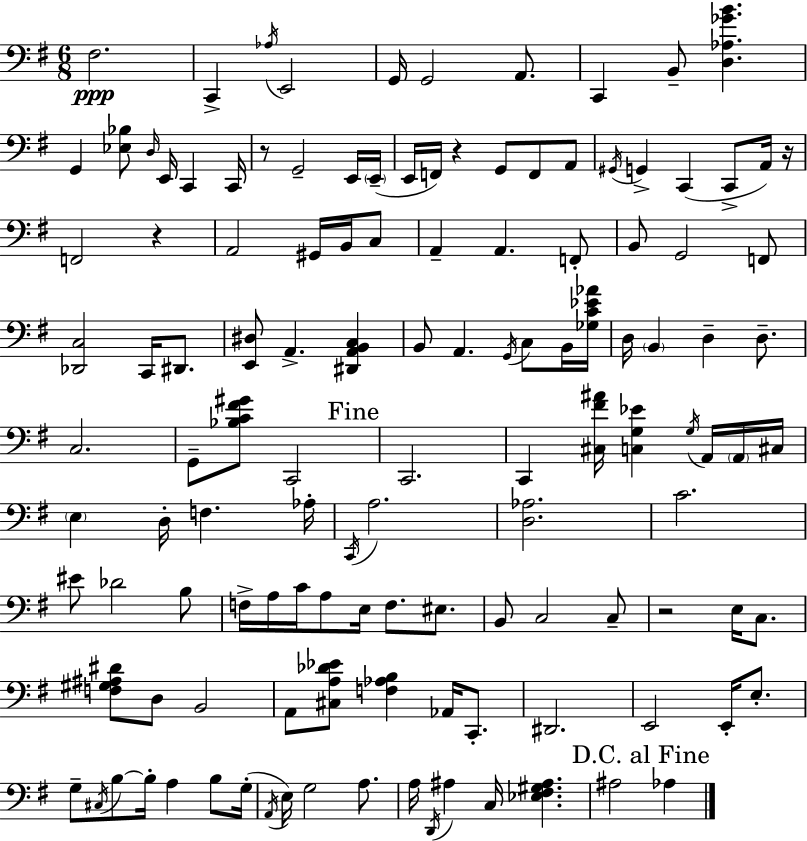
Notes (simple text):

F#3/h. C2/q {Ab3/s} E2/h G2/s G2/h A2/e. C2/q B2/e [D3,Ab3,Gb4,B4]/q. G2/q [Eb3,Bb3]/e {D3/s} E2/s C2/q C2/s R/e G2/h E2/s E2/s E2/s F2/s R/q G2/e F2/e A2/e {G#2/s} G2/q C2/q C2/e A2/s R/s F2/h R/q A2/h G#2/s B2/s C3/e A2/q A2/q. F2/e B2/e G2/h F2/e [Db2,C3]/h C2/s D#2/e. [E2,D#3]/e A2/q. [D#2,A2,B2,C3]/q B2/e A2/q. {G2/s} C3/e B2/s [Gb3,C4,Eb4,Ab4]/s D3/s B2/q D3/q D3/e. C3/h. G2/e [Bb3,C4,F#4,G#4]/e C2/h C2/h. C2/q [C#3,F#4,A#4]/s [C3,G3,Eb4]/q {G3/s} A2/s A2/s C#3/s E3/q D3/s F3/q. Ab3/s {C2/s} A3/h. [D3,Ab3]/h. C4/h. E#4/e Db4/h B3/e F3/s A3/s C4/s A3/e E3/s F3/e. E#3/e. B2/e C3/h C3/e R/h E3/s C3/e. [F3,G#3,A#3,D#4]/e D3/e B2/h A2/e [C#3,A3,Db4,Eb4]/e [F3,Ab3,B3]/q Ab2/s C2/e. D#2/h. E2/h E2/s E3/e. G3/e {C#3/s} B3/e B3/s A3/q B3/e G3/s {A2/s} E3/s G3/h A3/e. A3/s {D2/s} A#3/q C3/s [Eb3,F#3,G#3,A#3]/q. A#3/h Ab3/q